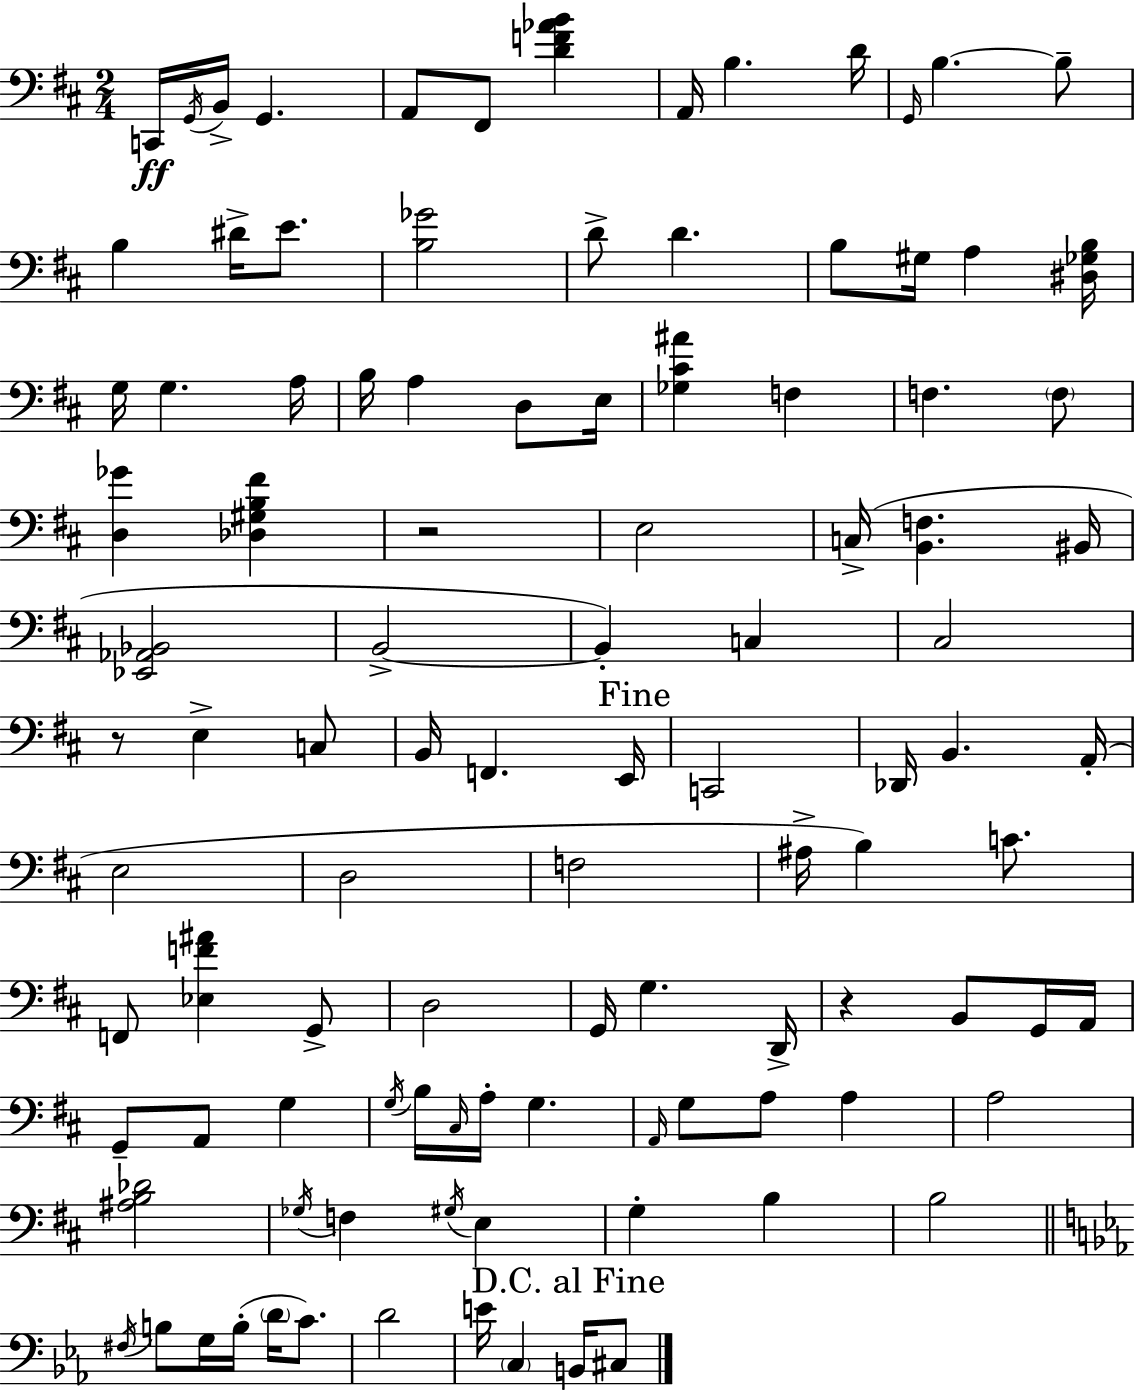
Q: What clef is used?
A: bass